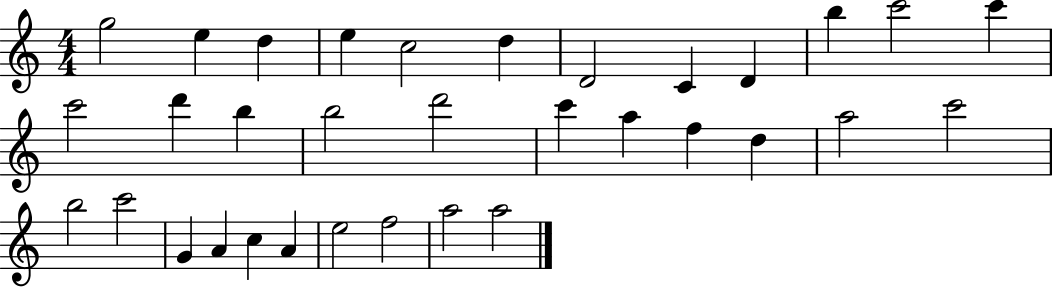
G5/h E5/q D5/q E5/q C5/h D5/q D4/h C4/q D4/q B5/q C6/h C6/q C6/h D6/q B5/q B5/h D6/h C6/q A5/q F5/q D5/q A5/h C6/h B5/h C6/h G4/q A4/q C5/q A4/q E5/h F5/h A5/h A5/h